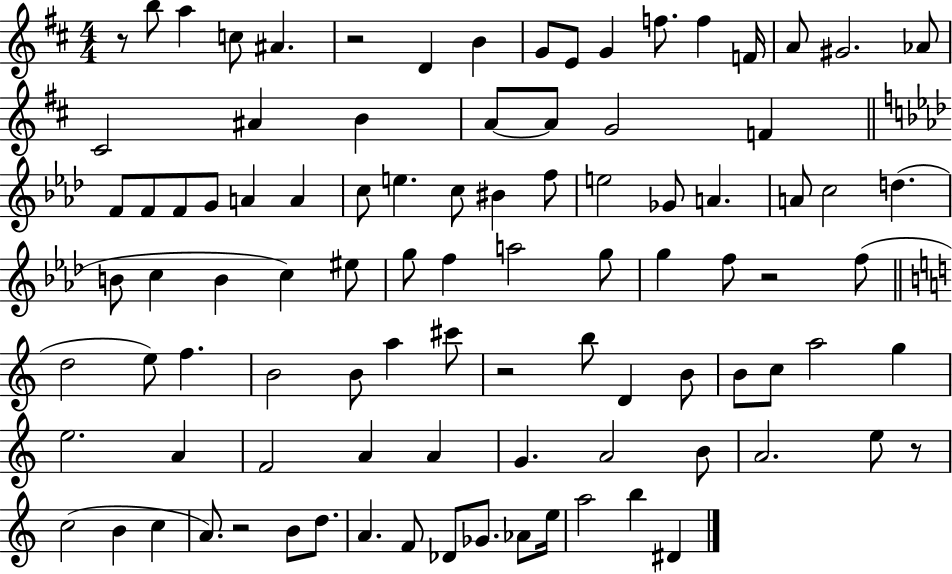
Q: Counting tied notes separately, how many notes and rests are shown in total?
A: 96